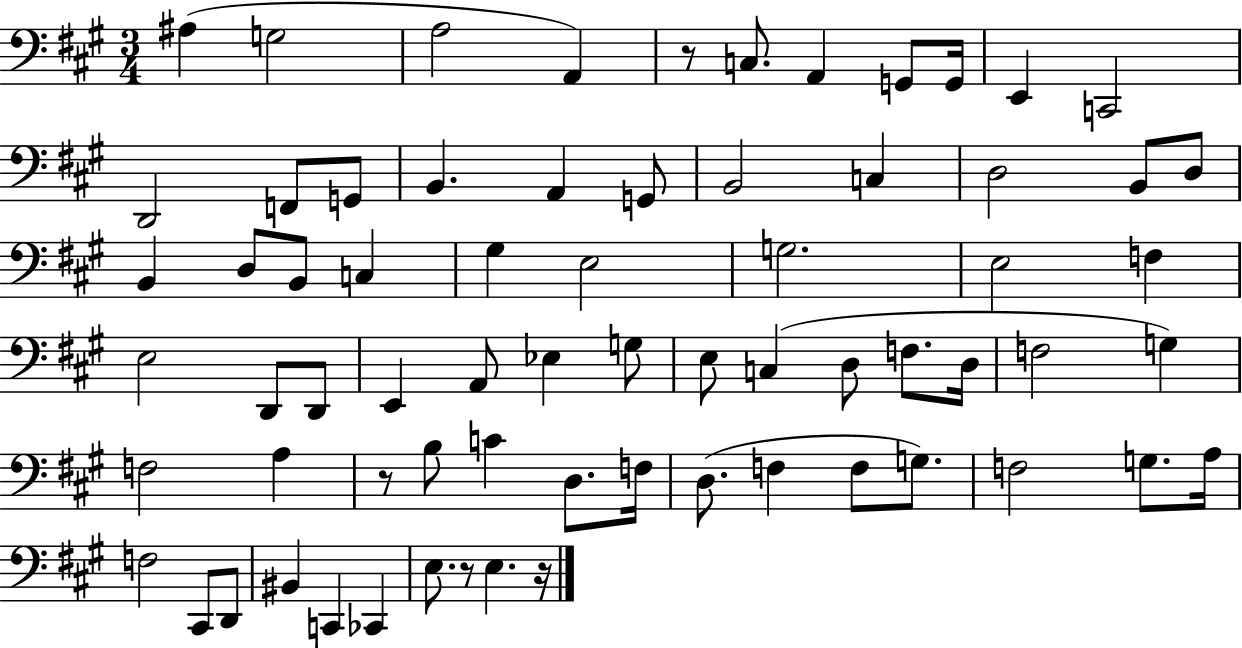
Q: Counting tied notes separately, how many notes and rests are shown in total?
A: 69